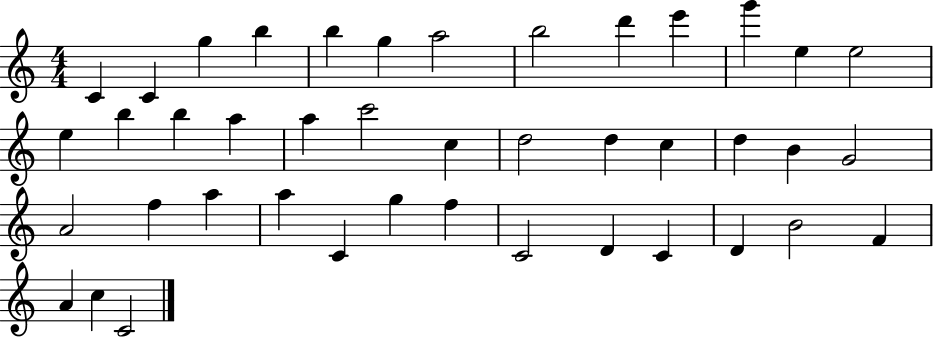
{
  \clef treble
  \numericTimeSignature
  \time 4/4
  \key c \major
  c'4 c'4 g''4 b''4 | b''4 g''4 a''2 | b''2 d'''4 e'''4 | g'''4 e''4 e''2 | \break e''4 b''4 b''4 a''4 | a''4 c'''2 c''4 | d''2 d''4 c''4 | d''4 b'4 g'2 | \break a'2 f''4 a''4 | a''4 c'4 g''4 f''4 | c'2 d'4 c'4 | d'4 b'2 f'4 | \break a'4 c''4 c'2 | \bar "|."
}